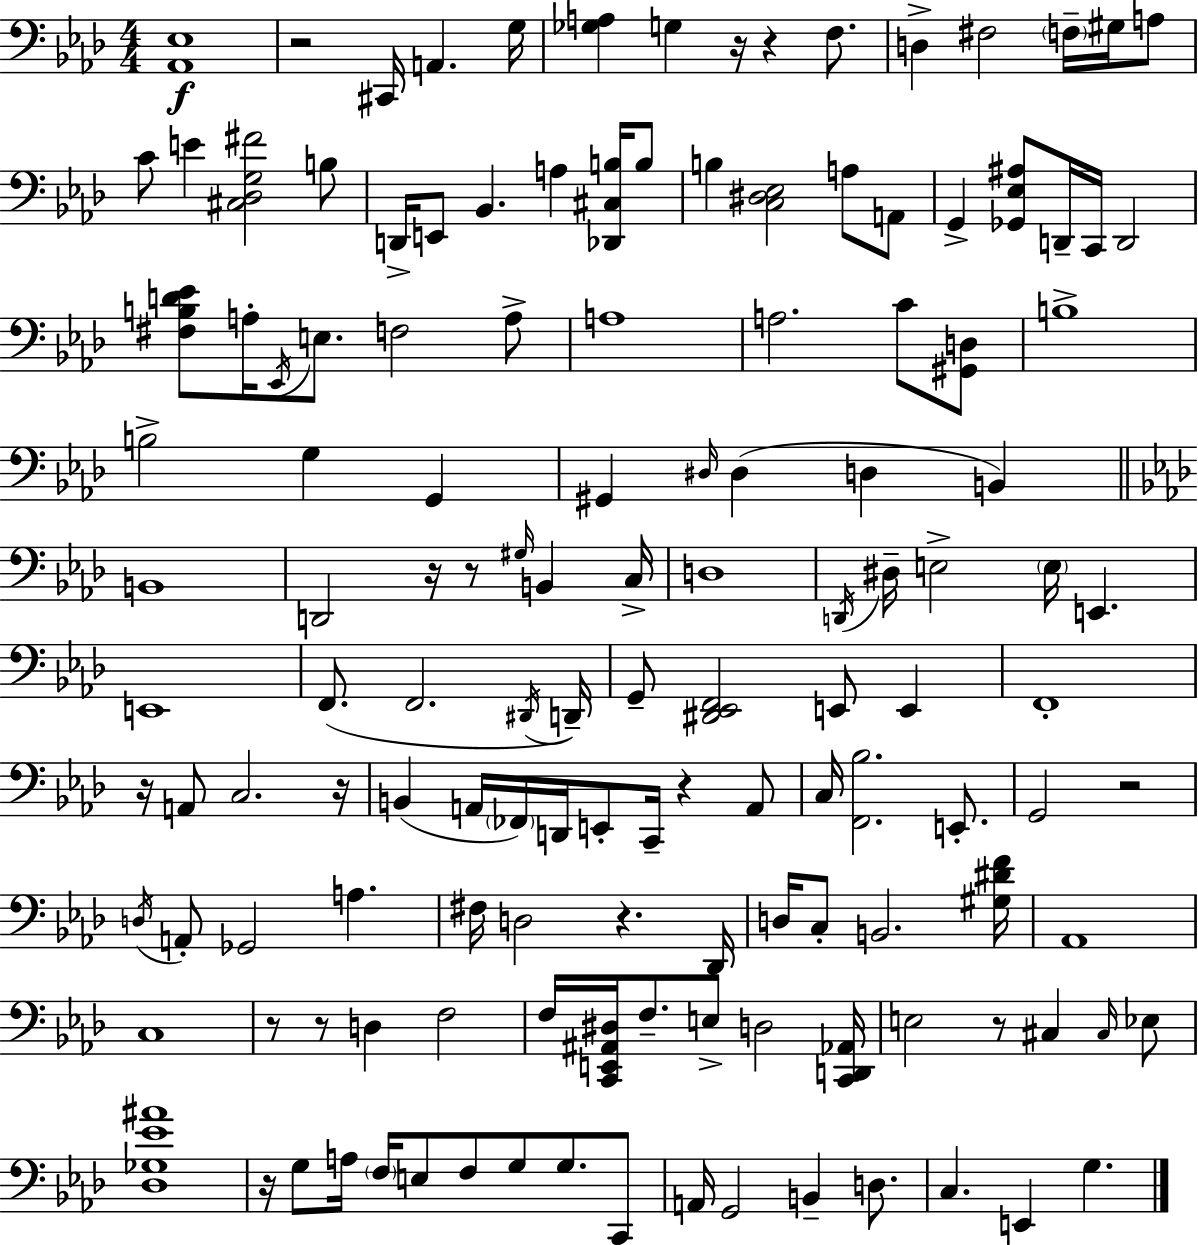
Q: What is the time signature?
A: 4/4